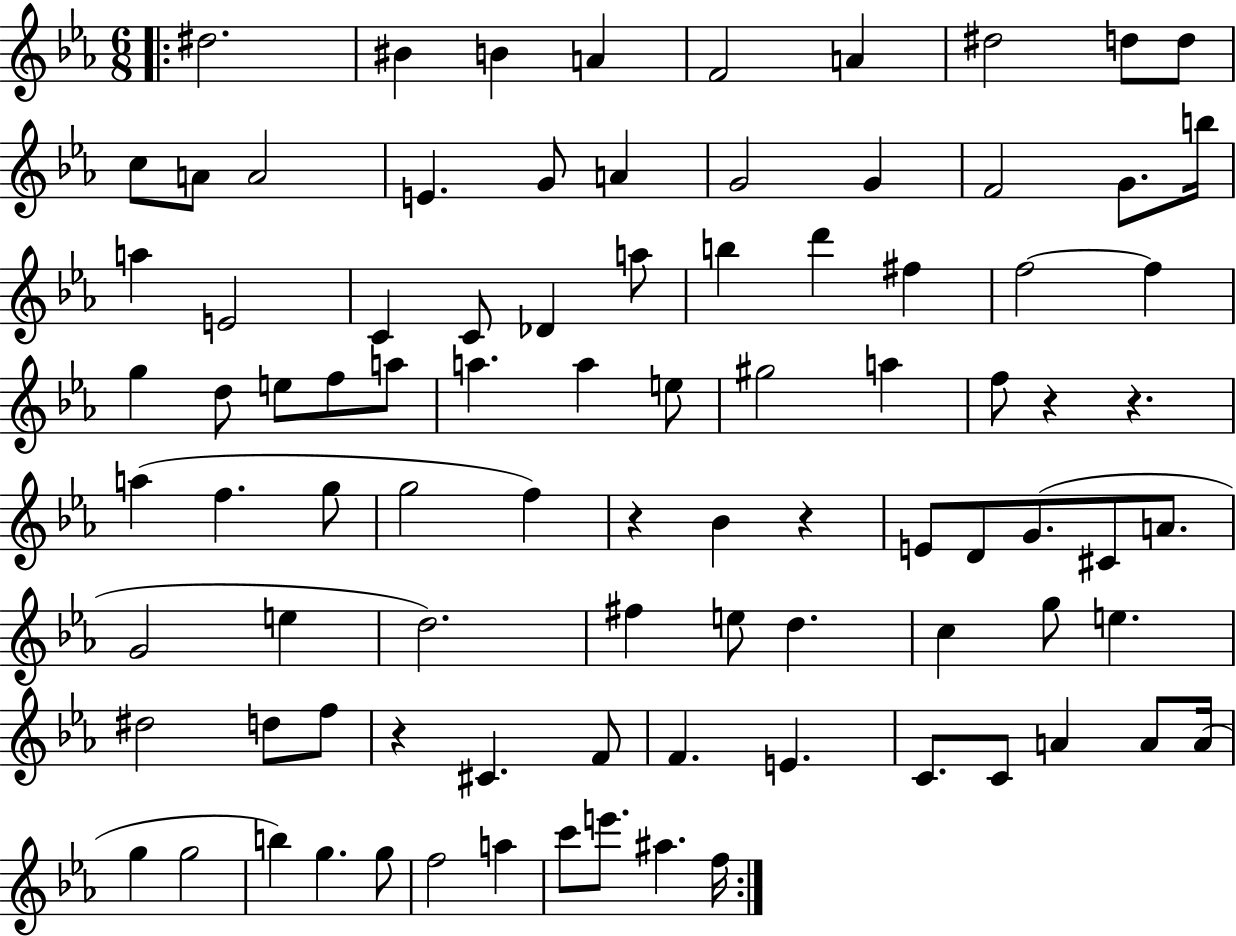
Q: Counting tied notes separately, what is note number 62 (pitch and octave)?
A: E5